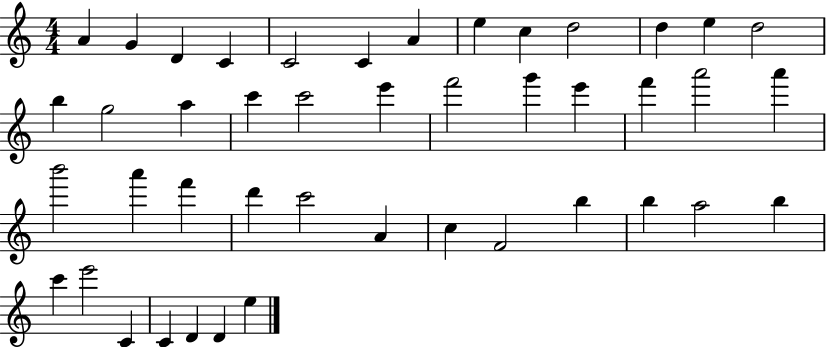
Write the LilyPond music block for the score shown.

{
  \clef treble
  \numericTimeSignature
  \time 4/4
  \key c \major
  a'4 g'4 d'4 c'4 | c'2 c'4 a'4 | e''4 c''4 d''2 | d''4 e''4 d''2 | \break b''4 g''2 a''4 | c'''4 c'''2 e'''4 | f'''2 g'''4 e'''4 | f'''4 a'''2 a'''4 | \break b'''2 a'''4 f'''4 | d'''4 c'''2 a'4 | c''4 f'2 b''4 | b''4 a''2 b''4 | \break c'''4 e'''2 c'4 | c'4 d'4 d'4 e''4 | \bar "|."
}